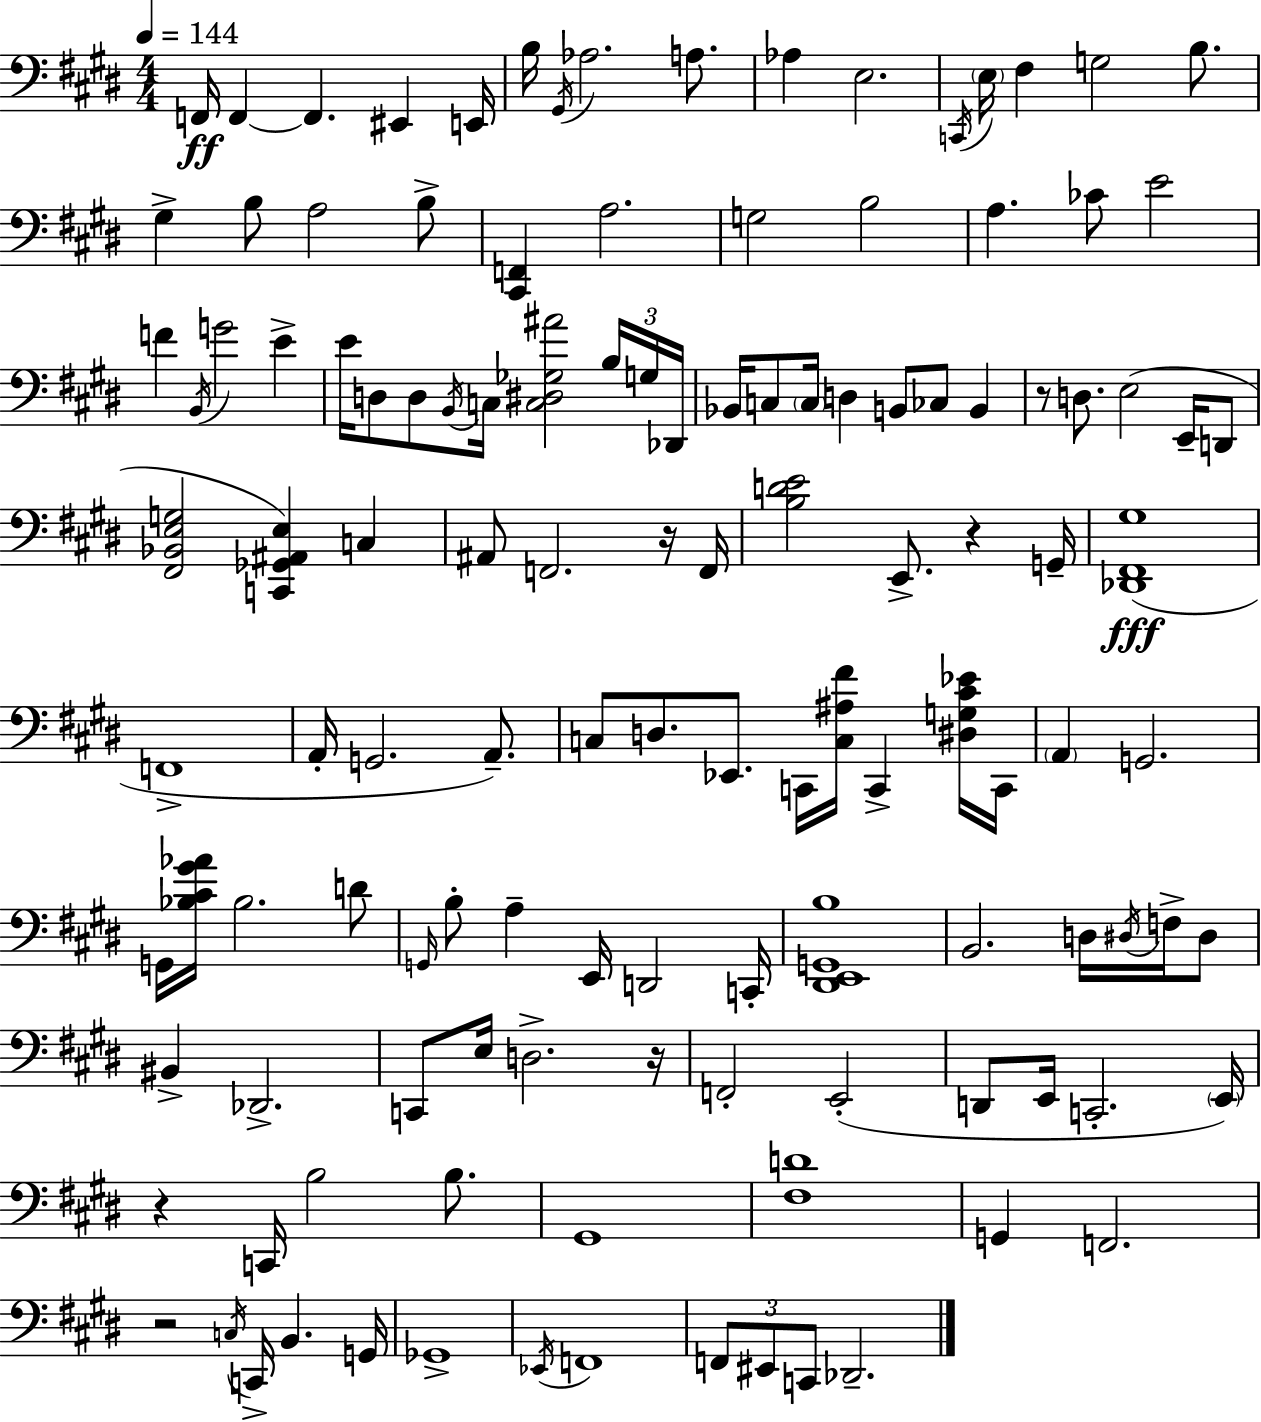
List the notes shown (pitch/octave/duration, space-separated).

F2/s F2/q F2/q. E#2/q E2/s B3/s {G#2/s} Ab3/h. A3/e. Ab3/q E3/h. {C2/s} E3/s F#3/q G3/h B3/e. G#3/q B3/e A3/h B3/e [C#2,F2]/q A3/h. G3/h B3/h A3/q. Cb4/e E4/h F4/q {B2/s} G4/h E4/q E4/s D3/e D3/e {B2/s} C3/s [C3,D#3,Gb3,A#4]/h 3(B3/s G3/s Db2/s) Bb2/s C3/e C3/s D3/q B2/e Cb3/e B2/q R/e D3/e. E3/h E2/s D2/e [F#2,Bb2,E3,G3]/h [C2,Gb2,A#2,E3]/q C3/q A#2/e F2/h. R/s F2/s [B3,D4,E4]/h E2/e. R/q G2/s [Db2,F#2,G#3]/w F2/w A2/s G2/h. A2/e. C3/e D3/e. Eb2/e. C2/s [C3,A#3,F#4]/s C2/q [D#3,G3,C#4,Eb4]/s C2/s A2/q G2/h. G2/s [Bb3,C#4,G#4,Ab4]/s Bb3/h. D4/e {G2/s} B3/e A3/q E2/s D2/h C2/s [D#2,E2,G2,B3]/w B2/h. D3/s {D#3/s} F3/s D#3/e B#2/q Db2/h. C2/e E3/s D3/h. R/s F2/h E2/h D2/e E2/s C2/h. E2/s R/q C2/s B3/h B3/e. G#2/w [F#3,D4]/w G2/q F2/h. R/h {C3/s} C2/s B2/q. G2/s Gb2/w {Eb2/s} F2/w 3(F2/e E#2/e C2/e) Db2/h.